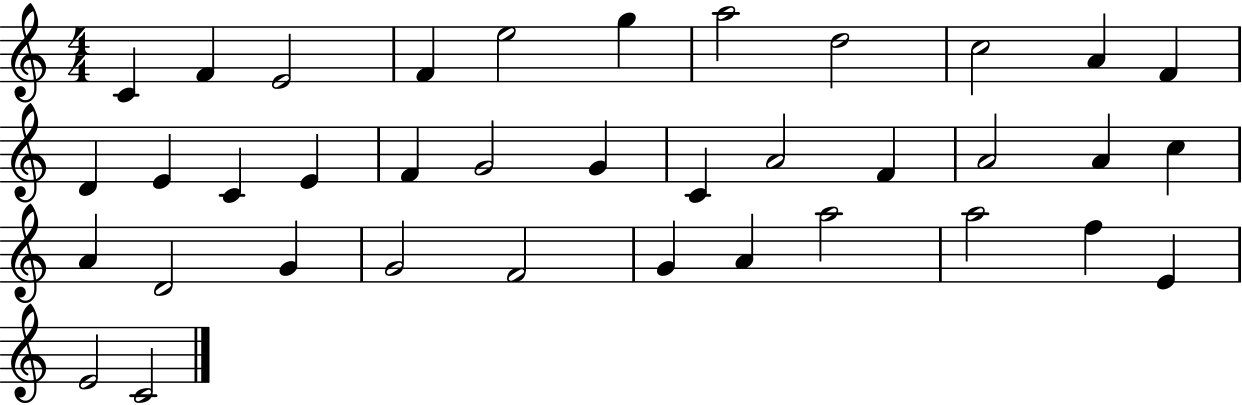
{
  \clef treble
  \numericTimeSignature
  \time 4/4
  \key c \major
  c'4 f'4 e'2 | f'4 e''2 g''4 | a''2 d''2 | c''2 a'4 f'4 | \break d'4 e'4 c'4 e'4 | f'4 g'2 g'4 | c'4 a'2 f'4 | a'2 a'4 c''4 | \break a'4 d'2 g'4 | g'2 f'2 | g'4 a'4 a''2 | a''2 f''4 e'4 | \break e'2 c'2 | \bar "|."
}